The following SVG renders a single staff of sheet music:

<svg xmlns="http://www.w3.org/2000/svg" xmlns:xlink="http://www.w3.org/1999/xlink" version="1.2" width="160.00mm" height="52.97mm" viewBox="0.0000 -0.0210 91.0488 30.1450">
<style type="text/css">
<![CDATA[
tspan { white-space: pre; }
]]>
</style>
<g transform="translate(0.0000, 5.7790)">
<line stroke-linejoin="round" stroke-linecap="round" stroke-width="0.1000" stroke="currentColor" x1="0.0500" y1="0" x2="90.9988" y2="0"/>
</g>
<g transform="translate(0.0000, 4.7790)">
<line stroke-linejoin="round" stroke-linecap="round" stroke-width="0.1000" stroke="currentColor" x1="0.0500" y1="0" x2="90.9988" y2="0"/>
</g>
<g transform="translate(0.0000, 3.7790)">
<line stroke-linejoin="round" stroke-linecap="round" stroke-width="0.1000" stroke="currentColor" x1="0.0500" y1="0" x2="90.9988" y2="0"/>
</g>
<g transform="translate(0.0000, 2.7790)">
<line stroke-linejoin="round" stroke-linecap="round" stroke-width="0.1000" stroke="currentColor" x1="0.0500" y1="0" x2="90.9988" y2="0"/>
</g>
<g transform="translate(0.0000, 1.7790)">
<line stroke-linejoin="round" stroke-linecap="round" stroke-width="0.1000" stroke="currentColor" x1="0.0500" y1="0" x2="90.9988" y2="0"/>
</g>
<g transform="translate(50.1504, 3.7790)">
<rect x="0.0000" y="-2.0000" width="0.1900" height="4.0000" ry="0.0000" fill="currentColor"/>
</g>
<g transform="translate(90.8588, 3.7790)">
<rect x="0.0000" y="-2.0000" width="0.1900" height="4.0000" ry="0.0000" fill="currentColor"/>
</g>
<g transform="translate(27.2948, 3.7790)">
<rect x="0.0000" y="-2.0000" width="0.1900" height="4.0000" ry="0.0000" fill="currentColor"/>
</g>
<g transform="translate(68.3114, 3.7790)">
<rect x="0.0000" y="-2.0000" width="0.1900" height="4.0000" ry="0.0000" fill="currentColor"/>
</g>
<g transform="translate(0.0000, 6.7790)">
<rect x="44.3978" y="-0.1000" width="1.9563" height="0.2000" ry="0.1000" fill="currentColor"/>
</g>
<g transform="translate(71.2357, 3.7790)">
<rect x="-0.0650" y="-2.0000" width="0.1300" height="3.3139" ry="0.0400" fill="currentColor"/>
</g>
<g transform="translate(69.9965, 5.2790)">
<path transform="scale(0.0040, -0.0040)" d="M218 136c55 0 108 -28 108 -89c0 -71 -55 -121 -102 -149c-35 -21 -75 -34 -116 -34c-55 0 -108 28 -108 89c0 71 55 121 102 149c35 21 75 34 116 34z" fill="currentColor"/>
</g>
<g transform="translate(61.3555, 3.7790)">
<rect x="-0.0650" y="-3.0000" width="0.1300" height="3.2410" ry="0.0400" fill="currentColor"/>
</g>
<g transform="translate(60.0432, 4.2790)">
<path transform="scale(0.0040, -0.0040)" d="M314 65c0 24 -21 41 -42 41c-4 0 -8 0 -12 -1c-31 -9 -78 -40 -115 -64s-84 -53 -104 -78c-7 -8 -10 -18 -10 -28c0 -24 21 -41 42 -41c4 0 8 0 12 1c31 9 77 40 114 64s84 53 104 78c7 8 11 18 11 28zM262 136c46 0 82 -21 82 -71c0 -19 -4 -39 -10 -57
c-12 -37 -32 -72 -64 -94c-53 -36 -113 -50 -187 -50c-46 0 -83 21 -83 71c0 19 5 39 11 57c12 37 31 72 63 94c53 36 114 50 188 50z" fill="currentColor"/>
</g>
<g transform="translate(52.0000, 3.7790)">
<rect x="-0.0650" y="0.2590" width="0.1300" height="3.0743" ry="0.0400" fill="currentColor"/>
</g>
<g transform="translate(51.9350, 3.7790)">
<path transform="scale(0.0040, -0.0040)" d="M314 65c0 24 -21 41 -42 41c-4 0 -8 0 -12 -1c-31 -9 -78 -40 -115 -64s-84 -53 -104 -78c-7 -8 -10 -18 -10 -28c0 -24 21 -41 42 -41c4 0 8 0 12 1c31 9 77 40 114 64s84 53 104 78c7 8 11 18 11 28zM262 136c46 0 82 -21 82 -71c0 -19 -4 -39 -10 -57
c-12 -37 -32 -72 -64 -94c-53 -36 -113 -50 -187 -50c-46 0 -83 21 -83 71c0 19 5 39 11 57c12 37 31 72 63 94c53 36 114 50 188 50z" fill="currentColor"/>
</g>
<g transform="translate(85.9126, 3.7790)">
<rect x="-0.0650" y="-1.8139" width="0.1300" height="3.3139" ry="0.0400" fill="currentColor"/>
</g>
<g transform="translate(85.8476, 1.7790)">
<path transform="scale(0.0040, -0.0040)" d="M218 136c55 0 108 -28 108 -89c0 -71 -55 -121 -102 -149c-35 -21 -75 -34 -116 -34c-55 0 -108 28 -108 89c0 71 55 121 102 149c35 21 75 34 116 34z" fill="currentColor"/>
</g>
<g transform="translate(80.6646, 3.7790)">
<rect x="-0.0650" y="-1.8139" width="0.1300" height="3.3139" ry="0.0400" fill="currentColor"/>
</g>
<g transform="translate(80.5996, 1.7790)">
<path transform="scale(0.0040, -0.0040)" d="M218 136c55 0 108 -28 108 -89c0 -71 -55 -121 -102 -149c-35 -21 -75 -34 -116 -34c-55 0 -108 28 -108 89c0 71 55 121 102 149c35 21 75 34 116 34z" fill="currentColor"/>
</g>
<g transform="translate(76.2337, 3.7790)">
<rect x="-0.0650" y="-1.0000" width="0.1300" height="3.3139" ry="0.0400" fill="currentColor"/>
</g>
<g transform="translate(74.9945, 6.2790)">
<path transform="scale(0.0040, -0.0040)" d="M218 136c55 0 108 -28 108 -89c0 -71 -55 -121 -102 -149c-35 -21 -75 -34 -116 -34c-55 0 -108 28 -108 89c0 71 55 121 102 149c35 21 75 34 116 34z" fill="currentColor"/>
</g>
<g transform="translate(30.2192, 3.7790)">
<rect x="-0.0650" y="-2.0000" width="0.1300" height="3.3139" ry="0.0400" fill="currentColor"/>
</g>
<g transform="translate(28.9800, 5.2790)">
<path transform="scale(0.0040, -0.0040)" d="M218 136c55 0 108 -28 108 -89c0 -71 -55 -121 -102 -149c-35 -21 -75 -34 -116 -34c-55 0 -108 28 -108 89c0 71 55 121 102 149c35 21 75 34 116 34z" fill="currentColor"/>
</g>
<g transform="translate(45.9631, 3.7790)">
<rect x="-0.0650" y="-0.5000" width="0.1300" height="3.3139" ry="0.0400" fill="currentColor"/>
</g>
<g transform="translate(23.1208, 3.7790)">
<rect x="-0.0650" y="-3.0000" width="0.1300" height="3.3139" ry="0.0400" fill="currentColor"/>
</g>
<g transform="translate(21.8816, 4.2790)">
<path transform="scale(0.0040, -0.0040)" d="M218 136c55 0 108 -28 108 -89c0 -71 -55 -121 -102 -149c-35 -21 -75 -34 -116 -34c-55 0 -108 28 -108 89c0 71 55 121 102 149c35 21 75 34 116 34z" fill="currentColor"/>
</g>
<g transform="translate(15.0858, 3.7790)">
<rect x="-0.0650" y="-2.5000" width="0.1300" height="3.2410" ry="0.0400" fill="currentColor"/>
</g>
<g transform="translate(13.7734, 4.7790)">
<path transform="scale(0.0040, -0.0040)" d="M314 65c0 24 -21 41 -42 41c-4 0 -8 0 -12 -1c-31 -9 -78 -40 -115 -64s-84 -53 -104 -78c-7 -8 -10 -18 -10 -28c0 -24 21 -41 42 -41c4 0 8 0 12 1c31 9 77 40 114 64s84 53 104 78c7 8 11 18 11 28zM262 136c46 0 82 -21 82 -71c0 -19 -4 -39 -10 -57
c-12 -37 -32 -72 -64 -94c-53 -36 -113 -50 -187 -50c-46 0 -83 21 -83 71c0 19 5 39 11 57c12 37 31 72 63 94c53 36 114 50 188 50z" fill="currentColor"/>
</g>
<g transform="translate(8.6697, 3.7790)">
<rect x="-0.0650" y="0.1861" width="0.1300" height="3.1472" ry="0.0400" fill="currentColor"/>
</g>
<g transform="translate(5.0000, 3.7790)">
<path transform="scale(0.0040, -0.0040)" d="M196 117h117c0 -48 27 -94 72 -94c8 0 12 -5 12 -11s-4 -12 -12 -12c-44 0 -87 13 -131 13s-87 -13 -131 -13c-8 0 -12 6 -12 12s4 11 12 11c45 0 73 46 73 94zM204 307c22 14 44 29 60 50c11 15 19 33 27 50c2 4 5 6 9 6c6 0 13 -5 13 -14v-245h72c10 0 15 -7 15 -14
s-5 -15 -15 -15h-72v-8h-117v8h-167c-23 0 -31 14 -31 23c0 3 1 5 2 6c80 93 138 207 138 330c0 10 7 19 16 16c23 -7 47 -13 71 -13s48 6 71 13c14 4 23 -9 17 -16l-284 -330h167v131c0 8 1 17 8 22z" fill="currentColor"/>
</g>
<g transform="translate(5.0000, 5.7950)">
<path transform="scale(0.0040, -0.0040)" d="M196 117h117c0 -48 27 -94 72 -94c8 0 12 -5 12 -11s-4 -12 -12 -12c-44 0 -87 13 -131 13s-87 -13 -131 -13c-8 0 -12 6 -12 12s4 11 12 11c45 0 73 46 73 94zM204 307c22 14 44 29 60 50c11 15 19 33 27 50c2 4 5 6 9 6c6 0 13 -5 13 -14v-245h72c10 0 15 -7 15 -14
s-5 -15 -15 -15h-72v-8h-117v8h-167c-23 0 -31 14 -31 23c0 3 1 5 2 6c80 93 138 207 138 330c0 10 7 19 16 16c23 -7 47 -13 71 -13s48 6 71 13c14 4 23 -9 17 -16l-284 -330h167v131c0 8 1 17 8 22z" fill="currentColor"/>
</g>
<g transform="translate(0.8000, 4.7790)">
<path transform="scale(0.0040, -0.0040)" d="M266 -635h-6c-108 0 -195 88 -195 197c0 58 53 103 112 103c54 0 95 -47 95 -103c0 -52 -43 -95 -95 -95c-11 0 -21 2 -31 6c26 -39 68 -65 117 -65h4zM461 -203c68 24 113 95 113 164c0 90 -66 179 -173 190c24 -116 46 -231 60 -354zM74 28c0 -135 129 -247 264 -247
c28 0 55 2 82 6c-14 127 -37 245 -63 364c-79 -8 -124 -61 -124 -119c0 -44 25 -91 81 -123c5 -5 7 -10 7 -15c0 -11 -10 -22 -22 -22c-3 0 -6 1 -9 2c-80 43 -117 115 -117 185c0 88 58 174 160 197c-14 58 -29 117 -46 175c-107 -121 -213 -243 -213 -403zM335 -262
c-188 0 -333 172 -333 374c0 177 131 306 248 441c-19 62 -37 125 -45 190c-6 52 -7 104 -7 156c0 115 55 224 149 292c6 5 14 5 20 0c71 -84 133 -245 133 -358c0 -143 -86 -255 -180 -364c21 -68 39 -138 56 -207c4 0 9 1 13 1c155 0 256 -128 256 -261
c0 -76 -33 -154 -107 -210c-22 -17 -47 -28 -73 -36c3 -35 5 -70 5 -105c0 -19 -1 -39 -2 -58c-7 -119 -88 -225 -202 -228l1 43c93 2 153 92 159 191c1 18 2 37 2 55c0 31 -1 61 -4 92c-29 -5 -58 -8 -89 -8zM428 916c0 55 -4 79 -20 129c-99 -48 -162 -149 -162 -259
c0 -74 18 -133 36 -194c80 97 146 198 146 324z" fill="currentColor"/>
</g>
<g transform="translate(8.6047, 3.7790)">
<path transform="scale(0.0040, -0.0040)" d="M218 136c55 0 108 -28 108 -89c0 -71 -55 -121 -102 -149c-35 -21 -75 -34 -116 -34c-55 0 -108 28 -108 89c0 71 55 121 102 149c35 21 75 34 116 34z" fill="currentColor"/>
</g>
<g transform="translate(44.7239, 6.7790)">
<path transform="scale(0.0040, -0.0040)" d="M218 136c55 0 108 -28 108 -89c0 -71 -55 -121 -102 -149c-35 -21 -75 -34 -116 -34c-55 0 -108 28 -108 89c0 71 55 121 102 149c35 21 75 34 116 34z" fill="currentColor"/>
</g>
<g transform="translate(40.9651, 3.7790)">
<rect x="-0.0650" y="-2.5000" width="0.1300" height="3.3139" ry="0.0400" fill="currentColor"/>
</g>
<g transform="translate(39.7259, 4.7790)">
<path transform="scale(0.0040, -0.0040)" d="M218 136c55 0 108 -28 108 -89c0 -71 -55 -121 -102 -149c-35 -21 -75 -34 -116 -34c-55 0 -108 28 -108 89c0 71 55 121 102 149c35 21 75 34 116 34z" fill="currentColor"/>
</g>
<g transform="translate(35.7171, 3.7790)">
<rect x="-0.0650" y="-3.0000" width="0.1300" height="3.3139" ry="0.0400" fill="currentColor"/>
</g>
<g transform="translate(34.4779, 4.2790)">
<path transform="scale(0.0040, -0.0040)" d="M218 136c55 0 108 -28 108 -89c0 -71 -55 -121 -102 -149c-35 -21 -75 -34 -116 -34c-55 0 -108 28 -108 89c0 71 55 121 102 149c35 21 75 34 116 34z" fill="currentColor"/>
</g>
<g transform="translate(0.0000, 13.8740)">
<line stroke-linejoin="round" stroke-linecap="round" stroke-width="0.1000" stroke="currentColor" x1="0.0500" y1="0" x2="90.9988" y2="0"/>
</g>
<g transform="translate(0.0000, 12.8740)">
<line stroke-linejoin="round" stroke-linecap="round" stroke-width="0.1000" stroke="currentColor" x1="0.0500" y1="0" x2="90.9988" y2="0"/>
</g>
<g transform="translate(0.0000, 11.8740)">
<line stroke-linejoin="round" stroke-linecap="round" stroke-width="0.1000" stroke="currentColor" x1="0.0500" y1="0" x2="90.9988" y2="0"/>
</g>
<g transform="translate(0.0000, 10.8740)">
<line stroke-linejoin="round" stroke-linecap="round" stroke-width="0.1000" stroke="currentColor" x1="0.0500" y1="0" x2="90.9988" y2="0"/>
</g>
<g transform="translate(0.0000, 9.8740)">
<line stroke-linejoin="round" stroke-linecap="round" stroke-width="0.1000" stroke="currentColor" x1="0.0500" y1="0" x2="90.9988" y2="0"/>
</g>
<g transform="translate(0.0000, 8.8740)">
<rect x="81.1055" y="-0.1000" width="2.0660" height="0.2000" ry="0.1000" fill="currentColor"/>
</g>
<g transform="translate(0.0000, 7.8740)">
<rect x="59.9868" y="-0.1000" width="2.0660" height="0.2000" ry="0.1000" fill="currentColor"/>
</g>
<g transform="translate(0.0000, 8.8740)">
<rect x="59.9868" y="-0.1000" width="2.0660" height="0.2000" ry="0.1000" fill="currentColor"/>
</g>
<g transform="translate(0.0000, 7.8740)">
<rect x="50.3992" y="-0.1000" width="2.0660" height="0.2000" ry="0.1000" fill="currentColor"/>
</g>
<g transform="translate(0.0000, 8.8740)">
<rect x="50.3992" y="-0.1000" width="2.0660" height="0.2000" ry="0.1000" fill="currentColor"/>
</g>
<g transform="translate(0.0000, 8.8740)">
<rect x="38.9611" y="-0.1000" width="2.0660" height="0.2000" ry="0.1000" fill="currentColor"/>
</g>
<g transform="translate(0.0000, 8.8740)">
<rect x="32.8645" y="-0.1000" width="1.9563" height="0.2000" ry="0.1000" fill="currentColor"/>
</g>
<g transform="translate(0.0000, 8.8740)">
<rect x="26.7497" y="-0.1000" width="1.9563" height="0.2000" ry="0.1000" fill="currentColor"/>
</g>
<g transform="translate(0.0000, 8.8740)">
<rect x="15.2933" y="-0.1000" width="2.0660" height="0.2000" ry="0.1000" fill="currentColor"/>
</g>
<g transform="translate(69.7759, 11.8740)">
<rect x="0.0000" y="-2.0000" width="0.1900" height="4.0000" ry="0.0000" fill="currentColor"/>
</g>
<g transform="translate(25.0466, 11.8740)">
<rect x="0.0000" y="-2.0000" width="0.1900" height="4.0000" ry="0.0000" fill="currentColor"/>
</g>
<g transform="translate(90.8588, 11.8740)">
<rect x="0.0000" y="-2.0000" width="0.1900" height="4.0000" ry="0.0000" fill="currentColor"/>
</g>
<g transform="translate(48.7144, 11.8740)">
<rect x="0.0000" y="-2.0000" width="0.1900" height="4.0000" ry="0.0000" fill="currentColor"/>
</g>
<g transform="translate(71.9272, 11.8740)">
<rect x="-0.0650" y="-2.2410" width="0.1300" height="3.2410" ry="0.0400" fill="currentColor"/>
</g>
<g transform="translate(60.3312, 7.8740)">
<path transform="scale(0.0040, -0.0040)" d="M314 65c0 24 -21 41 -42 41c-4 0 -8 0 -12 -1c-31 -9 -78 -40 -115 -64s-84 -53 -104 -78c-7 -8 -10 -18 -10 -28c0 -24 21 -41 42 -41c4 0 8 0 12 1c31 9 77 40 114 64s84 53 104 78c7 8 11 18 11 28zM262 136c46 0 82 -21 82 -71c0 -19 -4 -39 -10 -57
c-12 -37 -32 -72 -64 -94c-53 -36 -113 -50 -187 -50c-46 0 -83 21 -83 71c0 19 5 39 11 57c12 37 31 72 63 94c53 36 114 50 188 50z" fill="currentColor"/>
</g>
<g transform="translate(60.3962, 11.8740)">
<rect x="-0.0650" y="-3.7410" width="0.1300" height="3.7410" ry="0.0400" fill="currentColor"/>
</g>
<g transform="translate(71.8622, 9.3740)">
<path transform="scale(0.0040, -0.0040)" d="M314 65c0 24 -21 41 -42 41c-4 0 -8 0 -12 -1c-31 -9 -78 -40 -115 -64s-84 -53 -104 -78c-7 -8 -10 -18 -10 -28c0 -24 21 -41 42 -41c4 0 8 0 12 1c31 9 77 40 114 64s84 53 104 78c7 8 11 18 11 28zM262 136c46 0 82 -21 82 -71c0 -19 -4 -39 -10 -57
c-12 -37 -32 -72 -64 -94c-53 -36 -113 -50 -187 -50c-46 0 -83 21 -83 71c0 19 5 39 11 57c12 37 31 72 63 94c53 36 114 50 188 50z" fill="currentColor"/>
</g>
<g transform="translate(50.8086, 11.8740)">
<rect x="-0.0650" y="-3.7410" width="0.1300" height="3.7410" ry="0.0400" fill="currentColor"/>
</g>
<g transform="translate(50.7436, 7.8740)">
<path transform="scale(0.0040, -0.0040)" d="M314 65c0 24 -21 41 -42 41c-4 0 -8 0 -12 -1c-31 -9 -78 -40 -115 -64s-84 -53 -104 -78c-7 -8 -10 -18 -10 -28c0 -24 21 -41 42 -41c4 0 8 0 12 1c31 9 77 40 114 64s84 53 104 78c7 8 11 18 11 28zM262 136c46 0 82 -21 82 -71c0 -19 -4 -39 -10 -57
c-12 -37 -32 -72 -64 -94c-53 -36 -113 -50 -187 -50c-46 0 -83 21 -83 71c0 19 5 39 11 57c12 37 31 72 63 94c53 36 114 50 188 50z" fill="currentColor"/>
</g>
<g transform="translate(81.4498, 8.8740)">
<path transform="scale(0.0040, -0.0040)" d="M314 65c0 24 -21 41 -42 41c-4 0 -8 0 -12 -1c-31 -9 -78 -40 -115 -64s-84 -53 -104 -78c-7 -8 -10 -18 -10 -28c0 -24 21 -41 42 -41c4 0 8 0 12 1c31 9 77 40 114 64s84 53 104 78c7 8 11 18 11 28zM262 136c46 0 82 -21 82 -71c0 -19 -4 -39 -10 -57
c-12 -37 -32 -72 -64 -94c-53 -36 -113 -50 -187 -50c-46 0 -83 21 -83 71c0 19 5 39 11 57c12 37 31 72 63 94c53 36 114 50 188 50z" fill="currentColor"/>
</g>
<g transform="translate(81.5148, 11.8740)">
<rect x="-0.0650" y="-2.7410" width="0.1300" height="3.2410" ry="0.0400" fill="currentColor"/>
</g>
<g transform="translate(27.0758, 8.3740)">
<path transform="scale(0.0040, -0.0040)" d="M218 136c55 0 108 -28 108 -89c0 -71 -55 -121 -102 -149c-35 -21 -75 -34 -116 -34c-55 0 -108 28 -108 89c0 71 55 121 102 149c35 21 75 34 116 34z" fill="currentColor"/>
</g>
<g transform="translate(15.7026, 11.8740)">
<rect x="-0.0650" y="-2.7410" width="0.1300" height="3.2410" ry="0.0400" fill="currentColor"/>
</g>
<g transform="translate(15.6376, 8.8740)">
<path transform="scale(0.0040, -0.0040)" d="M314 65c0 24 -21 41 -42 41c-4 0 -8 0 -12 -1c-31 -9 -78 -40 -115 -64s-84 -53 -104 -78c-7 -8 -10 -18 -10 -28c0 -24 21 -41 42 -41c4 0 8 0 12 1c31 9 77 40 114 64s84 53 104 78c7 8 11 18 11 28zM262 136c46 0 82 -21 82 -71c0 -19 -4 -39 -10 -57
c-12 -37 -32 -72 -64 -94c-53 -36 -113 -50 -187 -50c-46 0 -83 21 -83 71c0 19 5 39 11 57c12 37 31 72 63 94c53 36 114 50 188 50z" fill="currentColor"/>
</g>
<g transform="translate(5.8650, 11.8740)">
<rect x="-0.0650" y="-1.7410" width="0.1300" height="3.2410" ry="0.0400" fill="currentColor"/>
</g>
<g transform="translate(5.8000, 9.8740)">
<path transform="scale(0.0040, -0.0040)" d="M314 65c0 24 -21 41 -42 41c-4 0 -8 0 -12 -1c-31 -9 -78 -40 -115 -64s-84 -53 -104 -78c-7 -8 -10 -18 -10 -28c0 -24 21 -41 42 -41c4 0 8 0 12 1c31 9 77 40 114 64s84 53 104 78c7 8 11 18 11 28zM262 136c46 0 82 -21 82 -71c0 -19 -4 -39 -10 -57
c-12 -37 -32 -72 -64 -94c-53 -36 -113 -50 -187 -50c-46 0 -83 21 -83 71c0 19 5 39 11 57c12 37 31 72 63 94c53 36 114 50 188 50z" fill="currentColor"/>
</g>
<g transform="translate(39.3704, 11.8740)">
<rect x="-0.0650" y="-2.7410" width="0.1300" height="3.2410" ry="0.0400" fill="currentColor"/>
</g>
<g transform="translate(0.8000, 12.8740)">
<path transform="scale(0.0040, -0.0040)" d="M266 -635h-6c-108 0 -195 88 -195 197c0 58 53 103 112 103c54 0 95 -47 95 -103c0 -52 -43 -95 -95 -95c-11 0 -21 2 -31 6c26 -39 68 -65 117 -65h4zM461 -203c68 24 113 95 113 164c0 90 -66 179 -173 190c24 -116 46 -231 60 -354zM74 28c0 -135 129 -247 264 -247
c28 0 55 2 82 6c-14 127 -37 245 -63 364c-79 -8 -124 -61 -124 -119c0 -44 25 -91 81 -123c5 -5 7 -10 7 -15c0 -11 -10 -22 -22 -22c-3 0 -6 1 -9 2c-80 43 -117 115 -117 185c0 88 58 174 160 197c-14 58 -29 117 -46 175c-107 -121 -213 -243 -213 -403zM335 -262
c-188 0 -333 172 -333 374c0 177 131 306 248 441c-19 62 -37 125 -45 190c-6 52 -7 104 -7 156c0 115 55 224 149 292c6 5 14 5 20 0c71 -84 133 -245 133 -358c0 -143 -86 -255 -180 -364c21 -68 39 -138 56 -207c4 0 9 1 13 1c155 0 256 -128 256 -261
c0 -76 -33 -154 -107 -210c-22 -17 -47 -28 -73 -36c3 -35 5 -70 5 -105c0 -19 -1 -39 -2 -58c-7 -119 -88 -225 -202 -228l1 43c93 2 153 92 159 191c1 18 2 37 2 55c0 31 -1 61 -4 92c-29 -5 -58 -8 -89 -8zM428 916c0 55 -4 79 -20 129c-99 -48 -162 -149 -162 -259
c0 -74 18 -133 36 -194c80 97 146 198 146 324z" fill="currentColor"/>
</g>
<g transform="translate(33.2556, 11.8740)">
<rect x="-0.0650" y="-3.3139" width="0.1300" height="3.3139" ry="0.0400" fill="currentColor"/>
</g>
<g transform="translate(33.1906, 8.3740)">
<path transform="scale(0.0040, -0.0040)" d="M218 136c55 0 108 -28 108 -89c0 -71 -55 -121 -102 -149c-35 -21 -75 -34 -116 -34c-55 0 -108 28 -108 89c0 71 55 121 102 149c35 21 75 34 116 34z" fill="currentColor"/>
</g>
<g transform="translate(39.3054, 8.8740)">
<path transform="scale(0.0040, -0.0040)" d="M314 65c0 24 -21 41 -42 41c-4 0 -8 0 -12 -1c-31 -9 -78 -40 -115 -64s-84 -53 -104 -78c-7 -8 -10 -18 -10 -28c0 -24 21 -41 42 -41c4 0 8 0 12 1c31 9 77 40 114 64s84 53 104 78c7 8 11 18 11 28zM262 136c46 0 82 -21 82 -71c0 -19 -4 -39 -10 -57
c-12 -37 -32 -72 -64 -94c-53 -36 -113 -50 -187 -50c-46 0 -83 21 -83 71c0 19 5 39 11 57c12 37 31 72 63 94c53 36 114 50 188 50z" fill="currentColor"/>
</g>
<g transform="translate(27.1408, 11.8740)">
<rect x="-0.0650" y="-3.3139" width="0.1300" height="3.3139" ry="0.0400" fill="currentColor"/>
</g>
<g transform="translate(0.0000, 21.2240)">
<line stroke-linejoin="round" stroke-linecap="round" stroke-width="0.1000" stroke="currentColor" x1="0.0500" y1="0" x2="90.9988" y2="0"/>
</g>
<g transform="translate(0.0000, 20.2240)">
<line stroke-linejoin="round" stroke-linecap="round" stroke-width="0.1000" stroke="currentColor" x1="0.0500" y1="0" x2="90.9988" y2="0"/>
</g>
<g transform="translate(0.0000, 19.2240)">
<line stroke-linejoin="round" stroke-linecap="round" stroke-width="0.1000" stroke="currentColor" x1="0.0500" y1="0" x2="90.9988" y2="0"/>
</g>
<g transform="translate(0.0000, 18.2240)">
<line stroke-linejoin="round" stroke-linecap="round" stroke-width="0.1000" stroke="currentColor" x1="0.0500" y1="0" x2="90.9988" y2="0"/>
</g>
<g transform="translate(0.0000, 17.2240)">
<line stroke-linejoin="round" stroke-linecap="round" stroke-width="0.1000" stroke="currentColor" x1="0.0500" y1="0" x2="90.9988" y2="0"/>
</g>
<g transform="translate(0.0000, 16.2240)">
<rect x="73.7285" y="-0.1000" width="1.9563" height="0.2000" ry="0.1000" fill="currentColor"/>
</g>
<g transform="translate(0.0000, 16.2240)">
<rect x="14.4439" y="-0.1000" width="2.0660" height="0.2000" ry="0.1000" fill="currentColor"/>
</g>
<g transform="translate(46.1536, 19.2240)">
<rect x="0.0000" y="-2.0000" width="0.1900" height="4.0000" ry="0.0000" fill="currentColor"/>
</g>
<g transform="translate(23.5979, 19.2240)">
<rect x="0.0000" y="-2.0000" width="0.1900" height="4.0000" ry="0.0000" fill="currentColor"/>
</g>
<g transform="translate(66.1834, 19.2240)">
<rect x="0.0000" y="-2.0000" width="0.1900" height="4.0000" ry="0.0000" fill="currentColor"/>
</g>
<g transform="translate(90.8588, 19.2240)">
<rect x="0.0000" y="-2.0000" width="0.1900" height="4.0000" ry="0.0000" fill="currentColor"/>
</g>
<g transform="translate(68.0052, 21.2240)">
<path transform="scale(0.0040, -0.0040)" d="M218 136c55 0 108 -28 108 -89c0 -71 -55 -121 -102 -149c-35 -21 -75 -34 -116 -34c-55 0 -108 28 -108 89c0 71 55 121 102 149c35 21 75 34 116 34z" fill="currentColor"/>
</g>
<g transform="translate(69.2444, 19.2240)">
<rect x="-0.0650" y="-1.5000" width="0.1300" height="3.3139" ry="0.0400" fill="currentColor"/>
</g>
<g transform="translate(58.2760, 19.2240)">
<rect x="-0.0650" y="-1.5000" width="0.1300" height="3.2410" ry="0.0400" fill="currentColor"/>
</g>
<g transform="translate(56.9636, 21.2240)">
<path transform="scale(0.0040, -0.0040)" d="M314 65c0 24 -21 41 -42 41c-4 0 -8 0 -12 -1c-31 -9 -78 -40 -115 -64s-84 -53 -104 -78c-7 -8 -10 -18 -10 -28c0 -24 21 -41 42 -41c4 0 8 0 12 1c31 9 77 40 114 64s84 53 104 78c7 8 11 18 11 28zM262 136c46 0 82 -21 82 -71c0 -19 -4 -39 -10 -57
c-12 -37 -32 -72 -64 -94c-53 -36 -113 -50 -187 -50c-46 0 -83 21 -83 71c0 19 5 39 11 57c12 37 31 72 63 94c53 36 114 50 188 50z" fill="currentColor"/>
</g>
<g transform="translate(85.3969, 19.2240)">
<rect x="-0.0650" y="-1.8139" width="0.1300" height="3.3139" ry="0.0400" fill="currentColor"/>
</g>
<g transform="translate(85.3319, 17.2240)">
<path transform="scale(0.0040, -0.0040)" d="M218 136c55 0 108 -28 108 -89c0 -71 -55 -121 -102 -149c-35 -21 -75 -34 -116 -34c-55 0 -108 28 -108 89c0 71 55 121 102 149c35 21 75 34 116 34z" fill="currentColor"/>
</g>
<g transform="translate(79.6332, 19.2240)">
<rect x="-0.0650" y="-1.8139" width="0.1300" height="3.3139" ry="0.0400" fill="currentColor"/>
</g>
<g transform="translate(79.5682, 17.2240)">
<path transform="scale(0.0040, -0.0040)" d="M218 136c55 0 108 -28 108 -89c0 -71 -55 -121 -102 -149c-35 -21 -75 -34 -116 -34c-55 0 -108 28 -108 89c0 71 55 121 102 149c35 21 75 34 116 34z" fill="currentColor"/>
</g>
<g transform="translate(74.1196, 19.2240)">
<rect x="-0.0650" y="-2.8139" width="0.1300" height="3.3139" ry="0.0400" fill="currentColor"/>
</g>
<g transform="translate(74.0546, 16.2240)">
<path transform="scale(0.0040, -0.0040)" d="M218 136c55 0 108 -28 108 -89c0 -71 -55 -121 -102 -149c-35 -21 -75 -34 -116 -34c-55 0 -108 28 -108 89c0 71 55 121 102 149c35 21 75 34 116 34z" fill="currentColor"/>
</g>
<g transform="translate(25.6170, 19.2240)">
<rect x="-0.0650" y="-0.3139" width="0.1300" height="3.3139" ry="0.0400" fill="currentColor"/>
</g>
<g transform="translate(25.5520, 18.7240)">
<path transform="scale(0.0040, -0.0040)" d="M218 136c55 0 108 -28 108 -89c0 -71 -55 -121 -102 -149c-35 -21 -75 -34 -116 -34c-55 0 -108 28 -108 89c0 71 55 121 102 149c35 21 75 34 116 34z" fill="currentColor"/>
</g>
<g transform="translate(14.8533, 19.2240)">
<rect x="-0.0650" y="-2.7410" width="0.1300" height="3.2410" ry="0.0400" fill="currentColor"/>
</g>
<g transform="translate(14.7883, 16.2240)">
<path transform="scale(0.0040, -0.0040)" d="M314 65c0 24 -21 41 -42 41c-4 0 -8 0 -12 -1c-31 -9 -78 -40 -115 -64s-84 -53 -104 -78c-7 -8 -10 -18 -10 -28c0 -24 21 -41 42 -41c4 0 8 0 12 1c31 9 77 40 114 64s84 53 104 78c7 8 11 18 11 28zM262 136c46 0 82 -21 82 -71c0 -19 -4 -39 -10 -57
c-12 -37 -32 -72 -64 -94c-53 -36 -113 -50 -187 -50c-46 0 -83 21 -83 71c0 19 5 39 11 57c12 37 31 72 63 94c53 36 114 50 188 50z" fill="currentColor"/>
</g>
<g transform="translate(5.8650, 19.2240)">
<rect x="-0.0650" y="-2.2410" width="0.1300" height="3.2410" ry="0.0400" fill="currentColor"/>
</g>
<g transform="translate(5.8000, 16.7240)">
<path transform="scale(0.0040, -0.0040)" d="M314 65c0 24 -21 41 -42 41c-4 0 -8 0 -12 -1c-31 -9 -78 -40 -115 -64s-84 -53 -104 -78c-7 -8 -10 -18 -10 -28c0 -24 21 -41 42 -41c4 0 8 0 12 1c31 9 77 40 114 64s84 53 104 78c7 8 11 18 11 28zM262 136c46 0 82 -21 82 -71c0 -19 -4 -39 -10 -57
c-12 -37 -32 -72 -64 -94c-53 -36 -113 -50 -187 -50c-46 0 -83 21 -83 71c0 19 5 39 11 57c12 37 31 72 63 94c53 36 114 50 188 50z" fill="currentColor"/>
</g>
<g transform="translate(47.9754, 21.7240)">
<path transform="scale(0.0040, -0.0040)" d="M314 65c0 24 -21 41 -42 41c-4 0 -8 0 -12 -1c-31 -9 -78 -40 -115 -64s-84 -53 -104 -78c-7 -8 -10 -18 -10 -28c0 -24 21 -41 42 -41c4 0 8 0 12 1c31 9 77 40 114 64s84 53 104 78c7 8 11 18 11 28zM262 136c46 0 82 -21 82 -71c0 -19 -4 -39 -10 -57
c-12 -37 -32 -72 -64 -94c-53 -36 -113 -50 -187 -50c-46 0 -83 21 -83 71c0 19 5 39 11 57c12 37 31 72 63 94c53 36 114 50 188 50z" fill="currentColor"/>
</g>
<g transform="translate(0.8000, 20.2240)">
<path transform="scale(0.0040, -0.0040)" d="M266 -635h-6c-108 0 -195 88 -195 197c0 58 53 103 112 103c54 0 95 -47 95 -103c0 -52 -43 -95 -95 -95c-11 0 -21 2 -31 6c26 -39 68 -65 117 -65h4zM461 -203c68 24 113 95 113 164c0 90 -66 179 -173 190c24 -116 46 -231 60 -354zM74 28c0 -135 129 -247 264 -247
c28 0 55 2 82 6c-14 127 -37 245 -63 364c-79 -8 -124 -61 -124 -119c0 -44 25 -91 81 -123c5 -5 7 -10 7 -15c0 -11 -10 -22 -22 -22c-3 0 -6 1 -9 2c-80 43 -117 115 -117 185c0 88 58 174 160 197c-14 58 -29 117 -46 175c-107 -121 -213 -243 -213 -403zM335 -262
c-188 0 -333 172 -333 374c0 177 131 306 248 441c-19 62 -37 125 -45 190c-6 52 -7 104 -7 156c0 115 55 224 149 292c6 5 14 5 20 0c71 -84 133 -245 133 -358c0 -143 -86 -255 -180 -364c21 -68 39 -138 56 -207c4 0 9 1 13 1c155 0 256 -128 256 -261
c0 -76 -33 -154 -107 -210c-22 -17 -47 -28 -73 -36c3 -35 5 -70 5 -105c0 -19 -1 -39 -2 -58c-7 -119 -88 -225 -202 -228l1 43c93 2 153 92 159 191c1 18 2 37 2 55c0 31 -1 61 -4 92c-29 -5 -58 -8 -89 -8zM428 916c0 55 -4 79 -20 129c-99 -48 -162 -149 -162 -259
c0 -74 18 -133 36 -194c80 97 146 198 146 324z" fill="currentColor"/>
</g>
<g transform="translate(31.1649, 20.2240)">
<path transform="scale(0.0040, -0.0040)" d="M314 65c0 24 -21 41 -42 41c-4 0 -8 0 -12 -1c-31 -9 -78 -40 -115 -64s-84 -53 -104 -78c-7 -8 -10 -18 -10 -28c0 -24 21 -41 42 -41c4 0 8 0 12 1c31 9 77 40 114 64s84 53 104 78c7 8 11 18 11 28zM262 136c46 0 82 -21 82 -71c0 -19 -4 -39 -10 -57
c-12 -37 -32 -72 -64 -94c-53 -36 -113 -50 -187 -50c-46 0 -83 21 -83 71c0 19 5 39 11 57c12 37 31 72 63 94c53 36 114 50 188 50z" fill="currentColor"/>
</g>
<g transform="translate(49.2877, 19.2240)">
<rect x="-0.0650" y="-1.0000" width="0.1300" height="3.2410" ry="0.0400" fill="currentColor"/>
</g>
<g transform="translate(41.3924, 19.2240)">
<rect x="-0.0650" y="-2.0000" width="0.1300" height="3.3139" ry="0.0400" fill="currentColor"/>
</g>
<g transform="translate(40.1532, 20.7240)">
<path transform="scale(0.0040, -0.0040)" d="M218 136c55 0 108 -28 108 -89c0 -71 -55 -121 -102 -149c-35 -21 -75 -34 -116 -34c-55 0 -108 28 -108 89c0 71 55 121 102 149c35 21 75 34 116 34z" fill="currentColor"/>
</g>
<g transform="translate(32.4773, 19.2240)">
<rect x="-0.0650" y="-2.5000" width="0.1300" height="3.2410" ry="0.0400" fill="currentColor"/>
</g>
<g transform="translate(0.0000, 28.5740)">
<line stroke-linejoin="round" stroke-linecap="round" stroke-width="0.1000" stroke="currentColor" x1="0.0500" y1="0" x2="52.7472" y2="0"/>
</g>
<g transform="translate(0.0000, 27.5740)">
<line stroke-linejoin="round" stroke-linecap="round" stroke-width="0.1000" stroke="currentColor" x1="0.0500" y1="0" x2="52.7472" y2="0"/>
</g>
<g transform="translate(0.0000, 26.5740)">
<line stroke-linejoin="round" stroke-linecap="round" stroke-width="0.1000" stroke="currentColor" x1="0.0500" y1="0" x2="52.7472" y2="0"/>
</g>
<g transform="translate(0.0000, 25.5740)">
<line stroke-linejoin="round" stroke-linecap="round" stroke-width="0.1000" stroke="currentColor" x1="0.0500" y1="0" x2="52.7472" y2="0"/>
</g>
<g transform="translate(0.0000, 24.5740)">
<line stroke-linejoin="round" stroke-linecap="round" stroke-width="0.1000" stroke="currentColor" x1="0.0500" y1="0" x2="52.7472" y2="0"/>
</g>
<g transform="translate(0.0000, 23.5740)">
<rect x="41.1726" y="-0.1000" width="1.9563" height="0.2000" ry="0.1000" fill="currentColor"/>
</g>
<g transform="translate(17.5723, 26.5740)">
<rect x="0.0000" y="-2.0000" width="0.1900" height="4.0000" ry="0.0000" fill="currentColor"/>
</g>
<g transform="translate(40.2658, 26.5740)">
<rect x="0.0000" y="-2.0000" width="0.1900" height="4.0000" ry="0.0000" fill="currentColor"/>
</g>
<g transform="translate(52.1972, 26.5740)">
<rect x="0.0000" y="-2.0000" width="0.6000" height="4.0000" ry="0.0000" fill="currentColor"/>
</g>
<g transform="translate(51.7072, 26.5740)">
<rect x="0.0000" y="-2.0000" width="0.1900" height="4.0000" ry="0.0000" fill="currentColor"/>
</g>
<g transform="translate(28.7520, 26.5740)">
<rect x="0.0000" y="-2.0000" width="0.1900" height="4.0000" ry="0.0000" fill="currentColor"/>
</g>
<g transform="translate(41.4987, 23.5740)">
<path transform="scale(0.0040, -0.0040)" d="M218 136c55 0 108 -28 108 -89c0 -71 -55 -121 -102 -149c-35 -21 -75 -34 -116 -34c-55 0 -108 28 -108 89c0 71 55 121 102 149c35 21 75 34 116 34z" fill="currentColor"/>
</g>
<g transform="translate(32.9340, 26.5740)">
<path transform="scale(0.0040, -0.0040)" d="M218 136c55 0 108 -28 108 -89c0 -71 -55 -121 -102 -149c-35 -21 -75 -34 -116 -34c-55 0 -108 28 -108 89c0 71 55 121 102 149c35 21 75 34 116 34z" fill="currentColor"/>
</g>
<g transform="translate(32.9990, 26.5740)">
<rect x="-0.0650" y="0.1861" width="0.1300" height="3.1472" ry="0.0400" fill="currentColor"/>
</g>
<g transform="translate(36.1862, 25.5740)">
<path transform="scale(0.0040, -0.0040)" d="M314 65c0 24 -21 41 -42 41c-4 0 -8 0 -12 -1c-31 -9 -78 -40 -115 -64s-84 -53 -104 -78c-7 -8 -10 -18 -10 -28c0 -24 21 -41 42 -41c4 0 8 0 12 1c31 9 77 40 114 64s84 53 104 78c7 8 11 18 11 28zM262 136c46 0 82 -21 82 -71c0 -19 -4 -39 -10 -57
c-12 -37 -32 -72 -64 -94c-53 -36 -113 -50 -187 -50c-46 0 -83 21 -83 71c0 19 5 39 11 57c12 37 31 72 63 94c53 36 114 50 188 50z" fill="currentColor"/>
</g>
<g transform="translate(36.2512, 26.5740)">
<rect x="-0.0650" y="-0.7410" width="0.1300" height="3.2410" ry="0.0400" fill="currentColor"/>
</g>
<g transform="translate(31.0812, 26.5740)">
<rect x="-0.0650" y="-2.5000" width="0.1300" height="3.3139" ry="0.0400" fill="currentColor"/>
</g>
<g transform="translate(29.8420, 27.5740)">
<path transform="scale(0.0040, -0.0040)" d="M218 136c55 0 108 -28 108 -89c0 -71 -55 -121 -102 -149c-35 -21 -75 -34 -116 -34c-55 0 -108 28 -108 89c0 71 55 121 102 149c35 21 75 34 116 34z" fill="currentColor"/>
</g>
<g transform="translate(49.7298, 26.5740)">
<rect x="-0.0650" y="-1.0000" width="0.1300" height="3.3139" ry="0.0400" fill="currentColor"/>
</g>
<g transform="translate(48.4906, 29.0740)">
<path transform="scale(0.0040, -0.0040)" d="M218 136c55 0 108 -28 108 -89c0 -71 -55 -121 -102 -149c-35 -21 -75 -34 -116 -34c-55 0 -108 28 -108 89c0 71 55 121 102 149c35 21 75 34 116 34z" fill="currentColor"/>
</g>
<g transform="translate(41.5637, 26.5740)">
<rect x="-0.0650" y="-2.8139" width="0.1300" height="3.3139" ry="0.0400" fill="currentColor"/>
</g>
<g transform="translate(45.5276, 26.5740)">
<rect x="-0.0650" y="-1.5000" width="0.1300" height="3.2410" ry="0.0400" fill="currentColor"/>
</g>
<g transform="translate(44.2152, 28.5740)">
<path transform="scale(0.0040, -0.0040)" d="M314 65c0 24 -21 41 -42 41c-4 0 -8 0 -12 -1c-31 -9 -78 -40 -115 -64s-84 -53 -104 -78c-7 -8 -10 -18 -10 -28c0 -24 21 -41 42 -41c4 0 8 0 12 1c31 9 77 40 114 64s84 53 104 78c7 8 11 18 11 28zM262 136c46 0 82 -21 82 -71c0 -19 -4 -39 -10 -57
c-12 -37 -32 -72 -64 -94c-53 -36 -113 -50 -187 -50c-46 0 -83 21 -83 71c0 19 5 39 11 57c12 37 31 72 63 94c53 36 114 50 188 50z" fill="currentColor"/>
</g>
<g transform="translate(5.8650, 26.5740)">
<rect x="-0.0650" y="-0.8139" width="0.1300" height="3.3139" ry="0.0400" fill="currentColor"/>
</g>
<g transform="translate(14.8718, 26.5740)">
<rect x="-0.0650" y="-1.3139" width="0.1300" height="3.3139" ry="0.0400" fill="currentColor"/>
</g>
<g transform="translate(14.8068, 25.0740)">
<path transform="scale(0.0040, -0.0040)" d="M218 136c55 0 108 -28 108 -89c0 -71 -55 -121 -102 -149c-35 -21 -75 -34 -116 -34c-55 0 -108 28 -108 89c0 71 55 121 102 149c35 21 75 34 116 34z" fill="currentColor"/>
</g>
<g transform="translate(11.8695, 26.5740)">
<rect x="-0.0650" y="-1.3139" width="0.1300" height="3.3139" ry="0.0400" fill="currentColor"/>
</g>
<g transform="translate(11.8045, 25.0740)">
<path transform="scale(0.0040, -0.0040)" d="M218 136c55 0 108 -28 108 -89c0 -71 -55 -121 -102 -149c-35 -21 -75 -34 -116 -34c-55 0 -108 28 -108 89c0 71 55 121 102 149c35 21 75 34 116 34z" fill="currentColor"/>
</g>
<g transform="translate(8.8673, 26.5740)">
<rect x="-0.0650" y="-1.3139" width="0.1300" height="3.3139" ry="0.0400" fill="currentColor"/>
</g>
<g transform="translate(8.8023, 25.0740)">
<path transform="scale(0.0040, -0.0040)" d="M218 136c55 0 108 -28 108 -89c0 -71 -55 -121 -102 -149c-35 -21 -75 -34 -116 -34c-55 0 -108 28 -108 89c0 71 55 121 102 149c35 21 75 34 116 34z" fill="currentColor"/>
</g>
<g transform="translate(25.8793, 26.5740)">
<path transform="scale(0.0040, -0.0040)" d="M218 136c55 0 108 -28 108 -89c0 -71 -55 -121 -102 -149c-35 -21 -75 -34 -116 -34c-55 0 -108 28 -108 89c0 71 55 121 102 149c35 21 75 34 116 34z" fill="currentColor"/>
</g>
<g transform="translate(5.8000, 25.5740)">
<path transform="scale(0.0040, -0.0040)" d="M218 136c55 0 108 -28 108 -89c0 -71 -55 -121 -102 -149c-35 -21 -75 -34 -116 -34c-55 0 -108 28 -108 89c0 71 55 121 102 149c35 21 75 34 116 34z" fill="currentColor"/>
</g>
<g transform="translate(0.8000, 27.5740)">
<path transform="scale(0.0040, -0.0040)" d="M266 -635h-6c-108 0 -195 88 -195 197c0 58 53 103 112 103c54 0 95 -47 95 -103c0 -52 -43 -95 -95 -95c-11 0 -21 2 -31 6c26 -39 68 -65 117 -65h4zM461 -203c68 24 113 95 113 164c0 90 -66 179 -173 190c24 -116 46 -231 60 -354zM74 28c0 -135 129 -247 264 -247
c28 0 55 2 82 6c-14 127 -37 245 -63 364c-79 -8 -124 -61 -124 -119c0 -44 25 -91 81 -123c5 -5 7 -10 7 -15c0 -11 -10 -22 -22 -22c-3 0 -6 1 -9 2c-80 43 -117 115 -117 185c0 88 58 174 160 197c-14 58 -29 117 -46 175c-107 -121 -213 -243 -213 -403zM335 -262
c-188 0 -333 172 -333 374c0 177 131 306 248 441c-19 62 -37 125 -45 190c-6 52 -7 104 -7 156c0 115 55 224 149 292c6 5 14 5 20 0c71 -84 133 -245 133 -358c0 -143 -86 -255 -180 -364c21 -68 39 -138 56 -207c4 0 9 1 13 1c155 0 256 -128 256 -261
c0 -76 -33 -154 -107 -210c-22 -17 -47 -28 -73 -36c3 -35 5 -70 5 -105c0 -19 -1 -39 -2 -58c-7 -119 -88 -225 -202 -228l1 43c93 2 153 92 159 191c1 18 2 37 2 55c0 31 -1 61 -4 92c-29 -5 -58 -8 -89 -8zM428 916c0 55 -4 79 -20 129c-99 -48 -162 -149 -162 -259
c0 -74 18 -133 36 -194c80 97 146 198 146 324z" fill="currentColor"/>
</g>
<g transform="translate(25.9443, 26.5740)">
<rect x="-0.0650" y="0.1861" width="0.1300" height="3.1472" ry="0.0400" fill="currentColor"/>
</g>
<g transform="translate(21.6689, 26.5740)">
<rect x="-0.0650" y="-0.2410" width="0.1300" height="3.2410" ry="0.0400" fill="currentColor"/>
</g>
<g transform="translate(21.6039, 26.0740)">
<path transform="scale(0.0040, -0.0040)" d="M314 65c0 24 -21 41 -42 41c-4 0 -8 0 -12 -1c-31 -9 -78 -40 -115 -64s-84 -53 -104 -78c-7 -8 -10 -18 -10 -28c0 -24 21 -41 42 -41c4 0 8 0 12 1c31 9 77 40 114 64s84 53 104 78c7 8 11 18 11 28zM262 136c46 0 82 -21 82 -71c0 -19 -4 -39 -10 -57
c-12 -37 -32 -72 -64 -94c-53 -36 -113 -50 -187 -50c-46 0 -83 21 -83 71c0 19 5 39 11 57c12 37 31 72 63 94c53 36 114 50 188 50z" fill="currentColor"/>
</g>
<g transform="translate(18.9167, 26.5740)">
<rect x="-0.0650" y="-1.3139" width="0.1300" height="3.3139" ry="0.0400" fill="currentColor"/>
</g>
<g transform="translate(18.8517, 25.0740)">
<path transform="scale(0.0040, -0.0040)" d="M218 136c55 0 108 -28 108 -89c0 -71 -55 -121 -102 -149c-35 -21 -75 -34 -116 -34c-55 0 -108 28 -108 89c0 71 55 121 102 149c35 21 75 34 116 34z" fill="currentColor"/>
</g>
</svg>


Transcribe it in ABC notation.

X:1
T:
M:4/4
L:1/8
K:C
B2 G4 A2 | F2 A2 G2 C2 | B4 A4 | F2 D2 f2 f2 |
f4 a4 | b2 b2 a4 | c'4 c'4 | g4 a4 |
g4 a4 | c2 G4 F2 | D4 E4 | E2 a2 f2 f2 |
d2 e2 e2 e2 | e2 c4 B2 | G2 B2 d4 | a2 E4 D2 |]